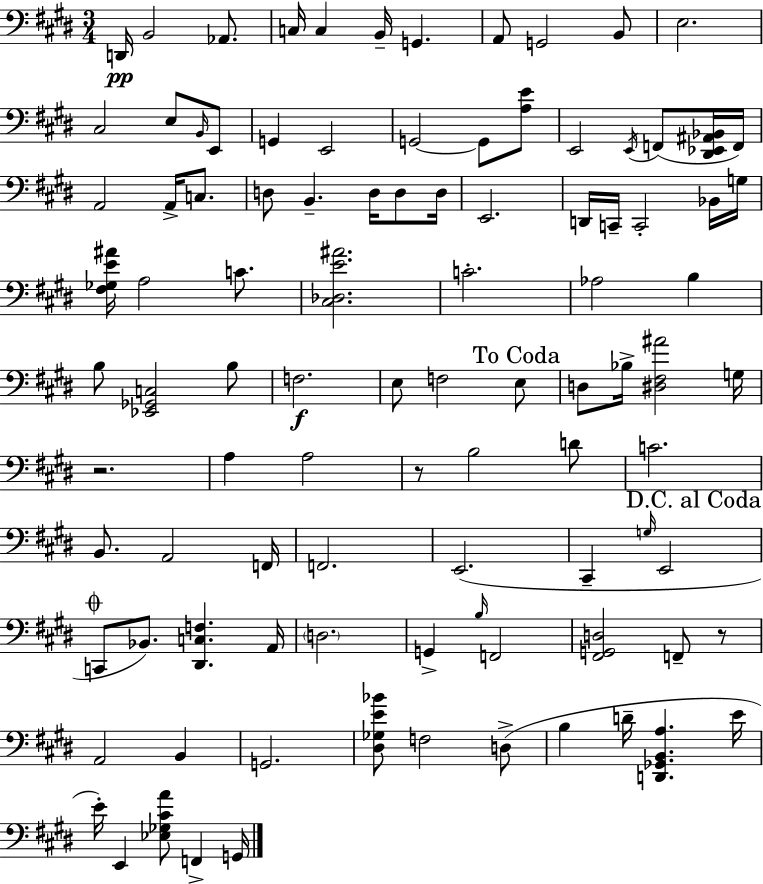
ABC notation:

X:1
T:
M:3/4
L:1/8
K:E clef=bass
!pp!=D,,/2 B,,4 _A,,3/2 | =C,/2 =C,2 !tenuto!B,,/2 =G,,3 | A,, =G,,4 B,, | E,6 |
C,4 E, {B,,/2} E,, | =G,,2 E,,4 | =G,,4- =G,, [A,E] | E,,4 {/E,,/2} (=F,, [D,,_E,,^A,,_B,,]/2 =F,,/2) |
A,,4 !accent!A,,/2 =C,3/2 | =D, !tenuto!B,,3 =D,/2 =D, =D,/2 | E,,6 | =D,,/2 !tenuto!=C,,/2 .=C,,4 _B,,/2 =G,/2 |
[F,_G,E^A]/2 =A,4 =C3/2 | [C,_D,E^A]6 | .=C6 | _A,4 B,2 |
B, [_E,,_G,,=C,]4 B, | !f!=F,6 | E, =F,4 E, "^To Coda"| =D, !accent!_B,/2 [^D,F,^A]4 =G,/2 |
z6 | A,2 A,4 | z B,4 =D | =C6 |
B,,3/2 A,,4 =F,,/2 | =F,,6 | (E,,6 | !tenuto!C,,2 {=G,/2} E,,4 "^D.C. al Coda"|
!coda!=C,, _B,,3/2) [D,,=C,=F,]3 A,,/2 | =D,6 | !accent!=G,,2 {B,/2} =F,,4 | [F,,=G,,=D,]4 !tenuto!=F,, z |
A,,4 B,,2 | =G,,6 | [D,_G,E_B] =F,4 (!accent!=D, | B,2 !tenuto!=D/2 [=D,,_G,,B,,A,]3 E/2 |
.E/2) E,,2 [_E,_G,CA] !accent!=F,,2 =G,,/2 |]